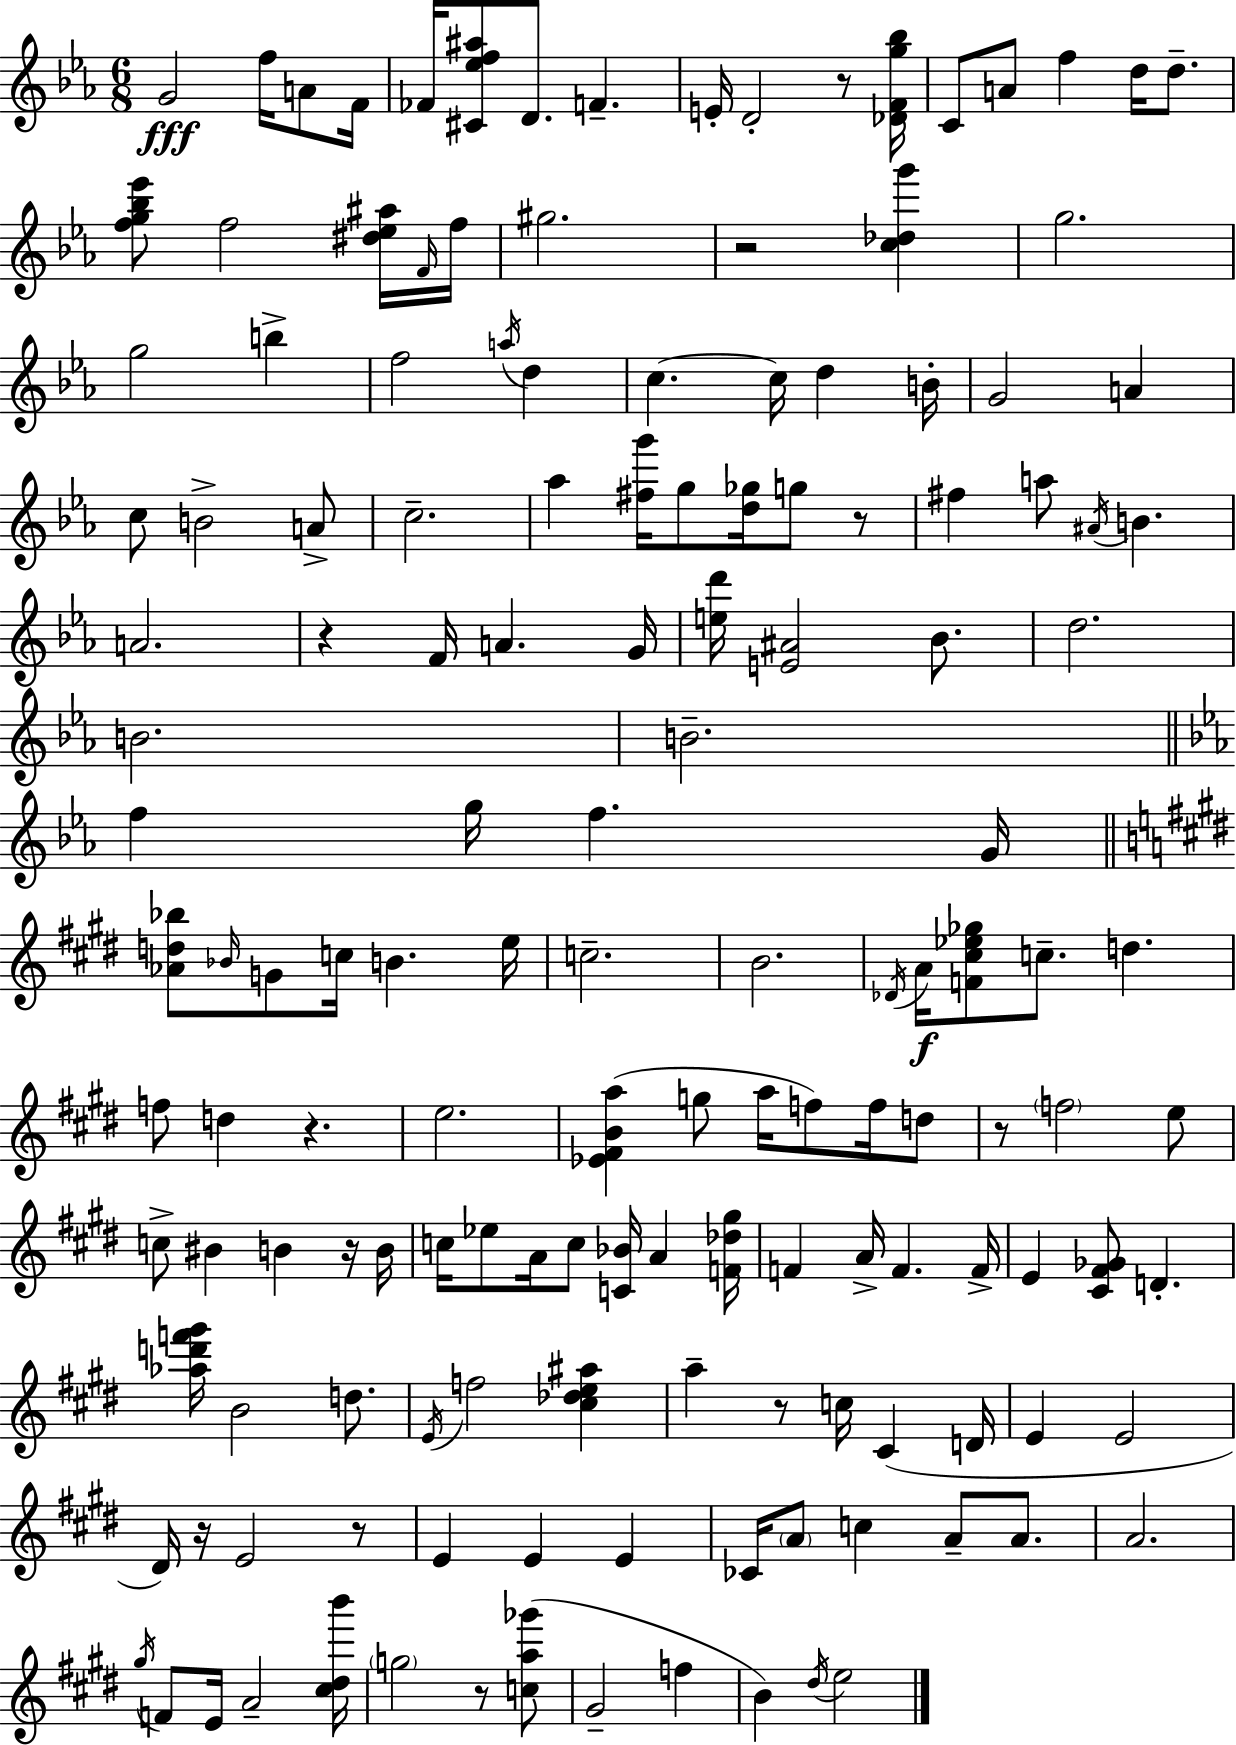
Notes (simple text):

G4/h F5/s A4/e F4/s Fb4/s [C#4,Eb5,F5,A#5]/e D4/e. F4/q. E4/s D4/h R/e [Db4,F4,G5,Bb5]/s C4/e A4/e F5/q D5/s D5/e. [F5,G5,Bb5,Eb6]/e F5/h [D#5,Eb5,A#5]/s {F4/s} F5/s G#5/h. R/h [C5,Db5,G6]/q G5/h. G5/h B5/q F5/h {A5/s} D5/q C5/q. C5/s D5/q B4/s G4/h A4/q C5/e B4/h A4/e C5/h. Ab5/q [F#5,G6]/s G5/e [D5,Gb5]/s G5/e R/e F#5/q A5/e {A#4/s} B4/q. A4/h. R/q F4/s A4/q. G4/s [E5,D6]/s [E4,A#4]/h Bb4/e. D5/h. B4/h. B4/h. F5/q G5/s F5/q. G4/s [Ab4,D5,Bb5]/e {Bb4/s} G4/e C5/s B4/q. E5/s C5/h. B4/h. {Db4/s} A4/s [F4,C#5,Eb5,Gb5]/e C5/e. D5/q. F5/e D5/q R/q. E5/h. [Eb4,F#4,B4,A5]/q G5/e A5/s F5/e F5/s D5/e R/e F5/h E5/e C5/e B#4/q B4/q R/s B4/s C5/s Eb5/e A4/s C5/e [C4,Bb4]/s A4/q [F4,Db5,G#5]/s F4/q A4/s F4/q. F4/s E4/q [C#4,F#4,Gb4]/e D4/q. [Ab5,D6,F6,G#6]/s B4/h D5/e. {E4/s} F5/h [C#5,Db5,E5,A#5]/q A5/q R/e C5/s C#4/q D4/s E4/q E4/h D#4/s R/s E4/h R/e E4/q E4/q E4/q Cb4/s A4/e C5/q A4/e A4/e. A4/h. {G#5/s} F4/e E4/s A4/h [C#5,D#5,B6]/s G5/h R/e [C5,A5,Gb6]/e G#4/h F5/q B4/q {D#5/s} E5/h